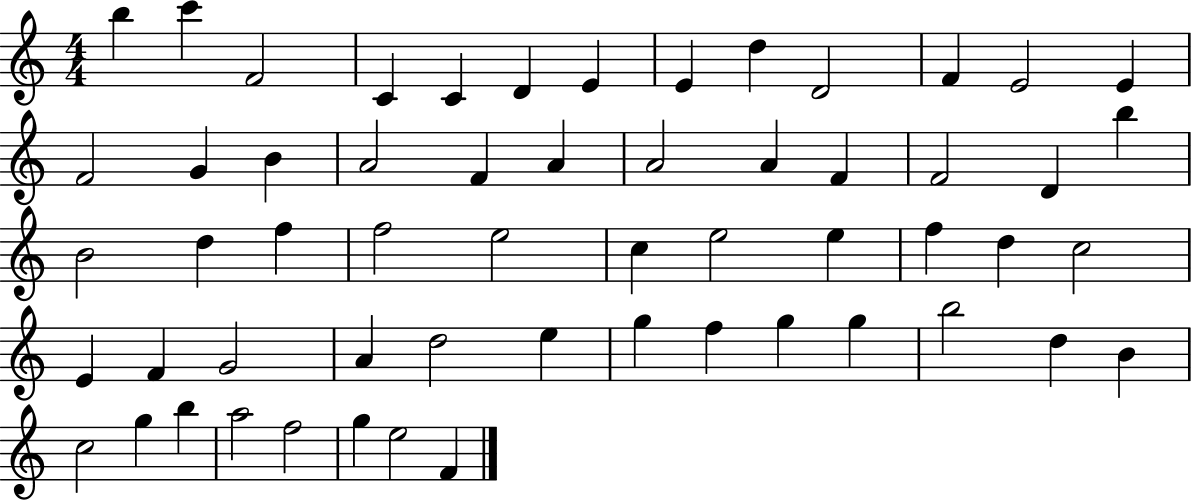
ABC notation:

X:1
T:
M:4/4
L:1/8
K:C
b2 c'2 F4 | C2 C2 D2 E2 | E2 d2 D4 | F2 E4 E2 |
F4 G2 B2 | A4 F2 A2 | A4 A2 F2 | F4 D2 b2 |
B4 d2 f2 | f4 e4 | c2 e4 e2 | f2 d2 c4 |
E2 F2 G4 | A2 d4 e2 | g2 f2 g2 g2 | b4 d2 B2 |
c4 g2 b2 | a4 f4 | g2 e4 F2 |]